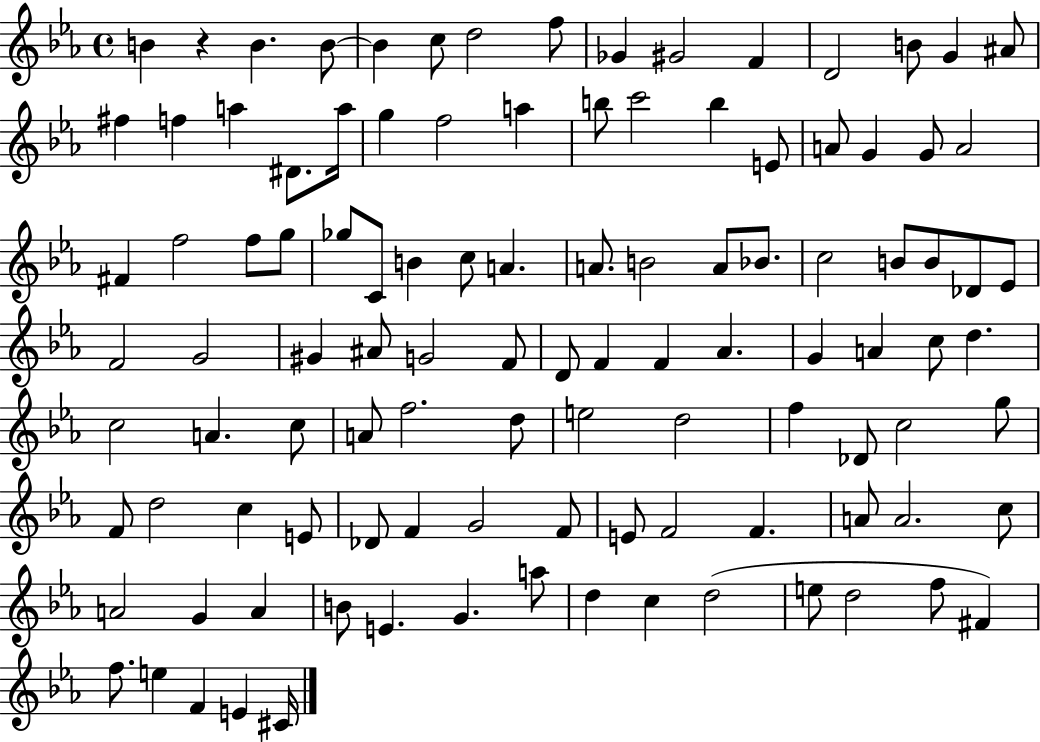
{
  \clef treble
  \time 4/4
  \defaultTimeSignature
  \key ees \major
  b'4 r4 b'4. b'8~ | b'4 c''8 d''2 f''8 | ges'4 gis'2 f'4 | d'2 b'8 g'4 ais'8 | \break fis''4 f''4 a''4 dis'8. a''16 | g''4 f''2 a''4 | b''8 c'''2 b''4 e'8 | a'8 g'4 g'8 a'2 | \break fis'4 f''2 f''8 g''8 | ges''8 c'8 b'4 c''8 a'4. | a'8. b'2 a'8 bes'8. | c''2 b'8 b'8 des'8 ees'8 | \break f'2 g'2 | gis'4 ais'8 g'2 f'8 | d'8 f'4 f'4 aes'4. | g'4 a'4 c''8 d''4. | \break c''2 a'4. c''8 | a'8 f''2. d''8 | e''2 d''2 | f''4 des'8 c''2 g''8 | \break f'8 d''2 c''4 e'8 | des'8 f'4 g'2 f'8 | e'8 f'2 f'4. | a'8 a'2. c''8 | \break a'2 g'4 a'4 | b'8 e'4. g'4. a''8 | d''4 c''4 d''2( | e''8 d''2 f''8 fis'4) | \break f''8. e''4 f'4 e'4 cis'16 | \bar "|."
}